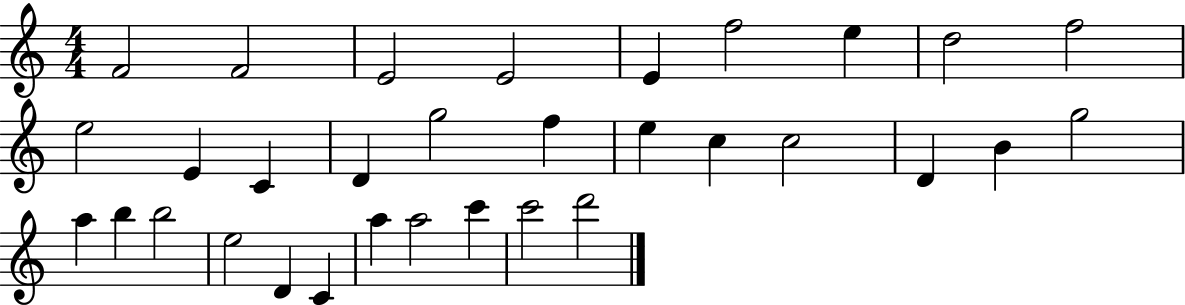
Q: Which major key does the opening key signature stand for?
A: C major